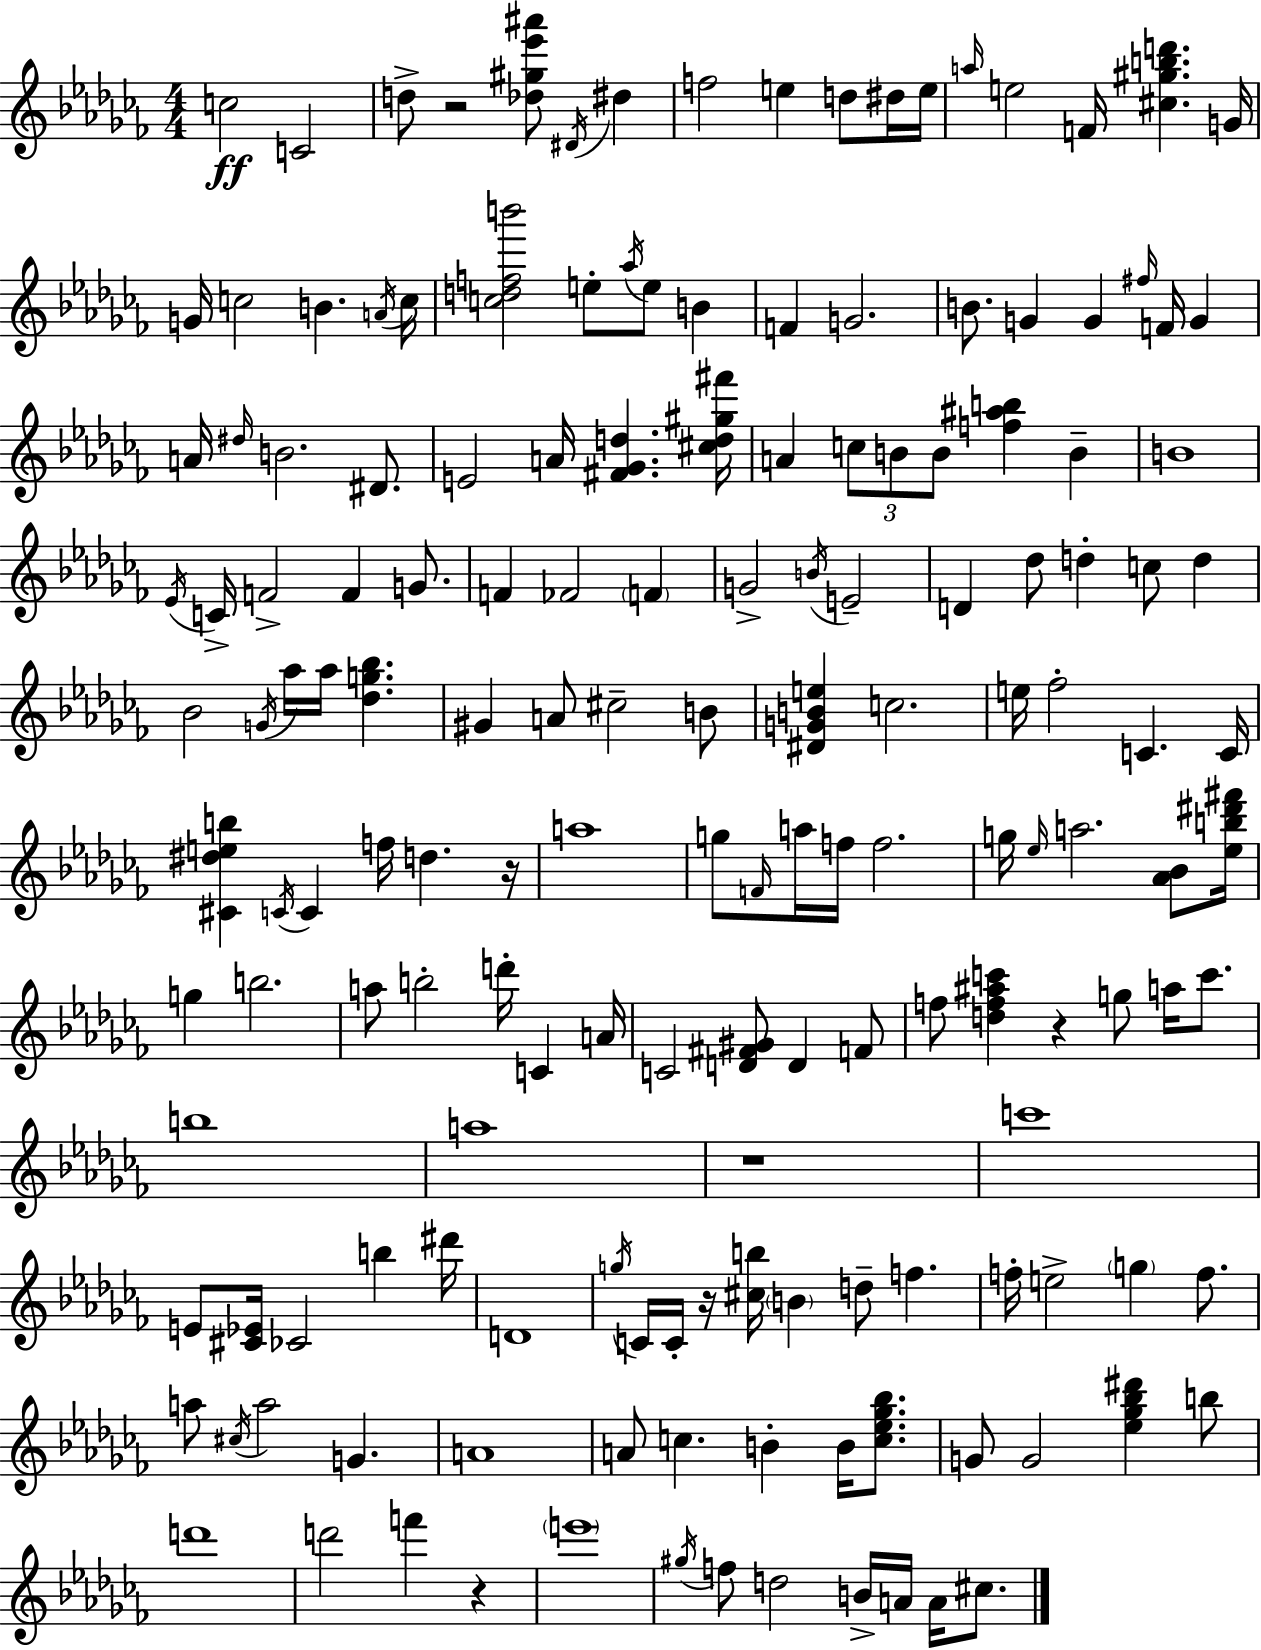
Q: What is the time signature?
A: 4/4